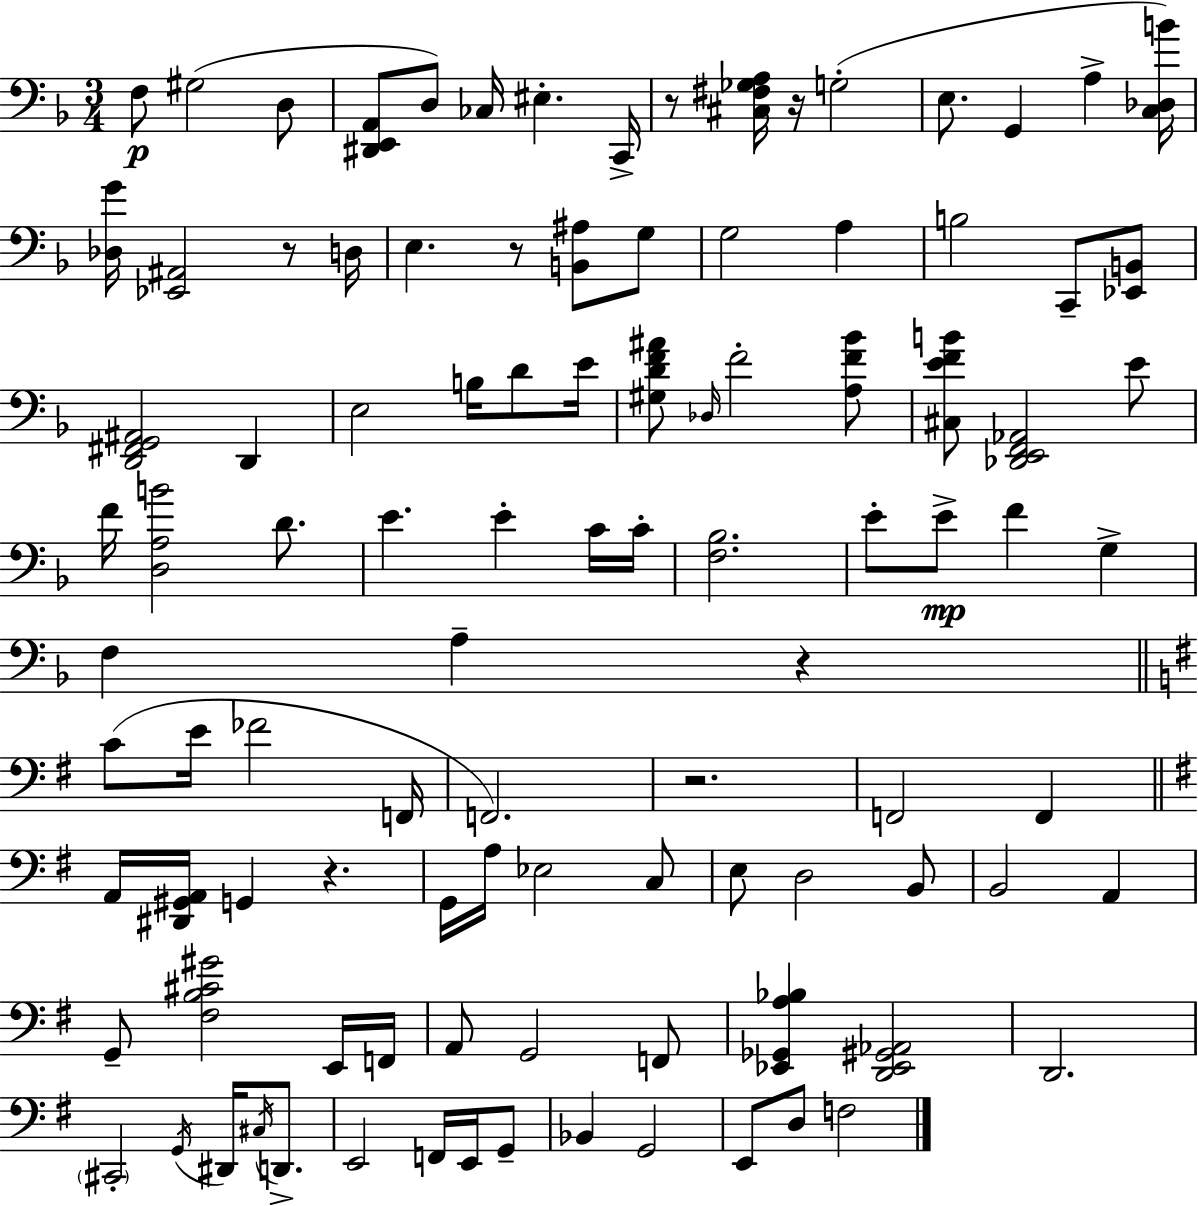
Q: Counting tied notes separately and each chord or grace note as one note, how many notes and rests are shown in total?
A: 102